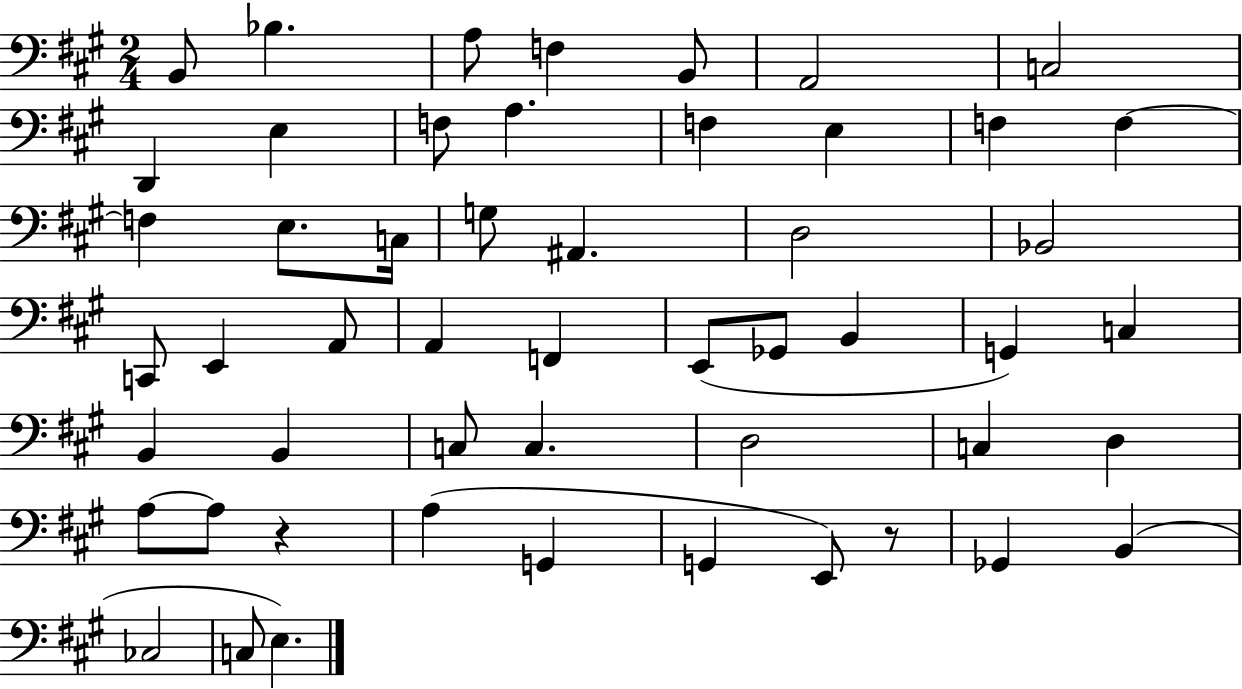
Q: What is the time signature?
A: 2/4